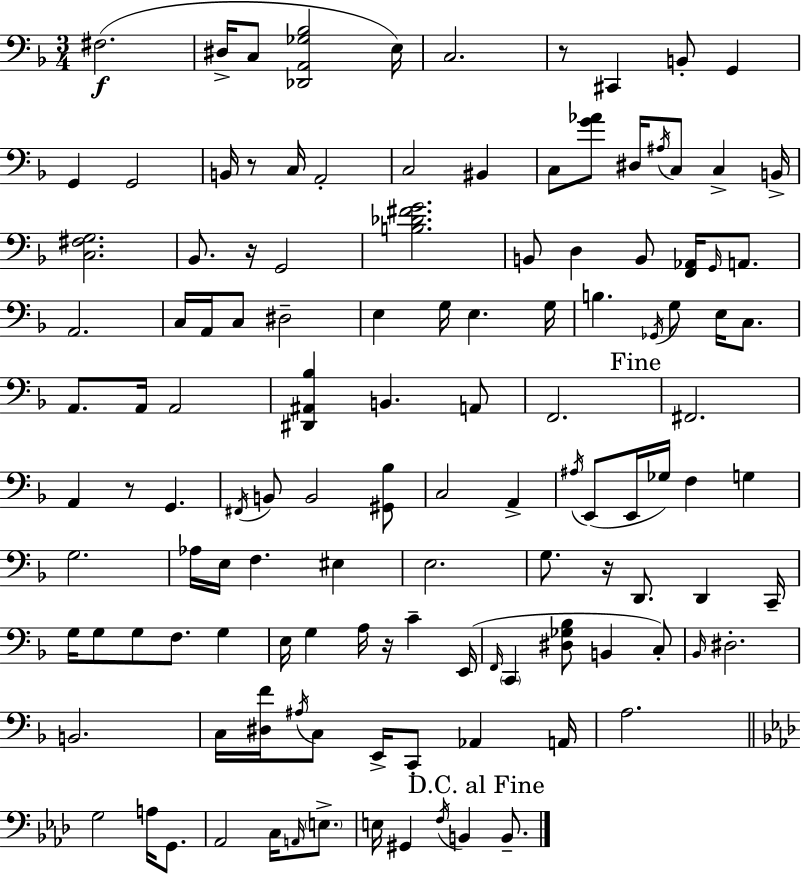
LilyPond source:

{
  \clef bass
  \numericTimeSignature
  \time 3/4
  \key f \major
  fis2.(\f | dis16-> c8 <des, a, ges bes>2 e16) | c2. | r8 cis,4 b,8-. g,4 | \break g,4 g,2 | b,16 r8 c16 a,2-. | c2 bis,4 | c8 <g' aes'>8 dis16 \acciaccatura { ais16 } c8 c4-> b,16-> | \break <c fis g>2. | bes,8. r16 g,2 | <b des' fis' g'>2. | b,8 d4 b,8 <f, aes,>16 \grace { g,16 } a,8. | \break a,2. | c16 a,16 c8 dis2-- | e4 g16 e4. g16 | b4. \acciaccatura { ges,16 } g8 e16 c8. | \break a,8. a,16 a,2 | <dis, ais, bes>4 b,4. a,8 | f,2. | \once \override Score.RehearsalMark.break-visibility = #begin-of-line-invisible \once \override Score.RehearsalMark.self-alignment-X = #RIGHT \mark "Fine" fis,2. | \break a,4 r8 g,4. | \acciaccatura { fis,16 } b,8 b,2 <gis, bes>8 | c2 a,4-> | \acciaccatura { ais16 }( e,8 e,16 ges16) f4 g4 | \break g2. | aes16 e16 f4. eis4 | e2. | g8. r16 d,8. d,4 c,16-- | \break g16 g8 g8 f8. g4 | e16 g4 a16 r16 c'4-- e,16( | \grace { f,16 } \parenthesize c,4 <dis ges bes>8 b,4 c8-.) | \grace { bes,16 } dis2.-. | \break b,2. | c16 <dis f'>16 \acciaccatura { ais16 } c8 e,16-> c,8-. aes,4 a,16 | a2. | \bar "||" \break \key f \minor g2 a16 g,8. | aes,2 c16 \grace { a,16 } \parenthesize e8.-> | e16 gis,4 \acciaccatura { f16 } b,4 b,8.-- | \once \override Score.RehearsalMark.break-visibility = #begin-of-line-invisible \once \override Score.RehearsalMark.self-alignment-X = #RIGHT \mark "D.C. al Fine" \bar "|."
}